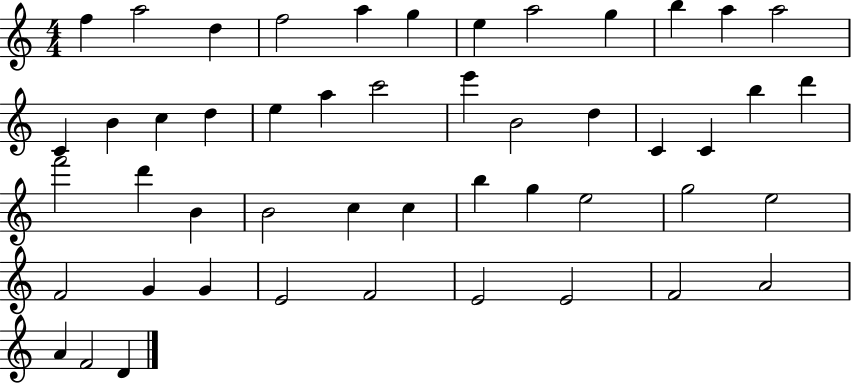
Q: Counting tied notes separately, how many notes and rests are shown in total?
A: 49